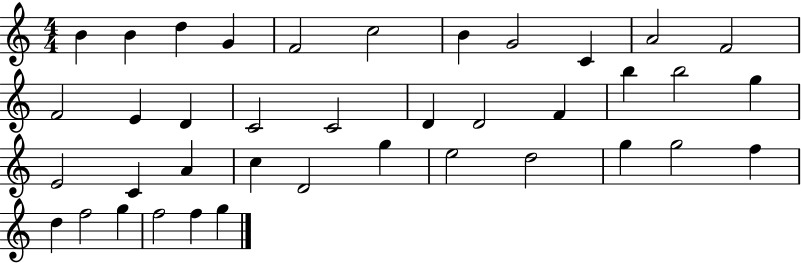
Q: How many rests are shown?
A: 0